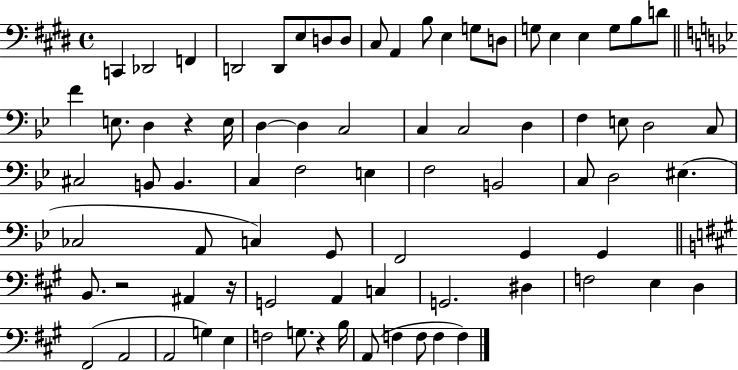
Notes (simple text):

C2/q Db2/h F2/q D2/h D2/e E3/e D3/e D3/e C#3/e A2/q B3/e E3/q G3/e D3/e G3/e E3/q E3/q G3/e B3/e D4/e F4/q E3/e. D3/q R/q E3/s D3/q D3/q C3/h C3/q C3/h D3/q F3/q E3/e D3/h C3/e C#3/h B2/e B2/q. C3/q F3/h E3/q F3/h B2/h C3/e D3/h E#3/q. Cb3/h A2/e C3/q G2/e F2/h G2/q G2/q B2/e. R/h A#2/q R/s G2/h A2/q C3/q G2/h. D#3/q F3/h E3/q D3/q F#2/h A2/h A2/h G3/q E3/q F3/h G3/e. R/q B3/s A2/e F3/q F3/e F3/q F3/q